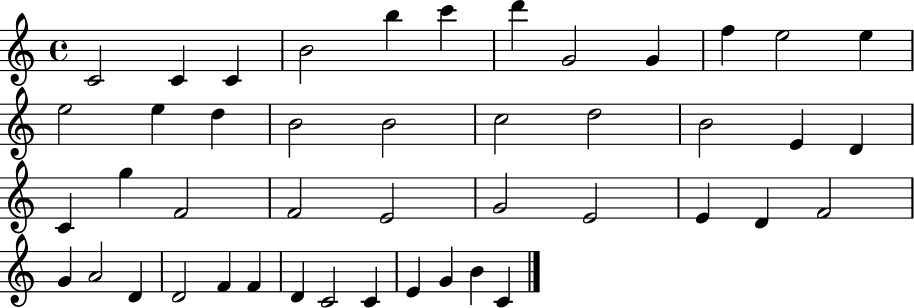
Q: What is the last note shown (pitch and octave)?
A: C4